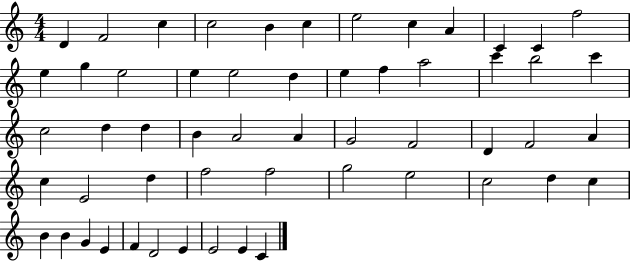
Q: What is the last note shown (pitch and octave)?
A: C4